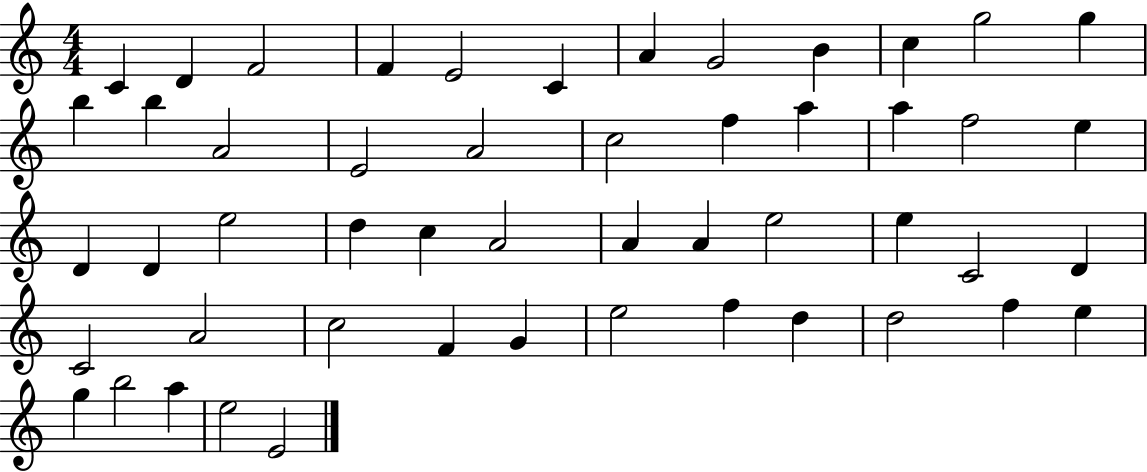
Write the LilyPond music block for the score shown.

{
  \clef treble
  \numericTimeSignature
  \time 4/4
  \key c \major
  c'4 d'4 f'2 | f'4 e'2 c'4 | a'4 g'2 b'4 | c''4 g''2 g''4 | \break b''4 b''4 a'2 | e'2 a'2 | c''2 f''4 a''4 | a''4 f''2 e''4 | \break d'4 d'4 e''2 | d''4 c''4 a'2 | a'4 a'4 e''2 | e''4 c'2 d'4 | \break c'2 a'2 | c''2 f'4 g'4 | e''2 f''4 d''4 | d''2 f''4 e''4 | \break g''4 b''2 a''4 | e''2 e'2 | \bar "|."
}